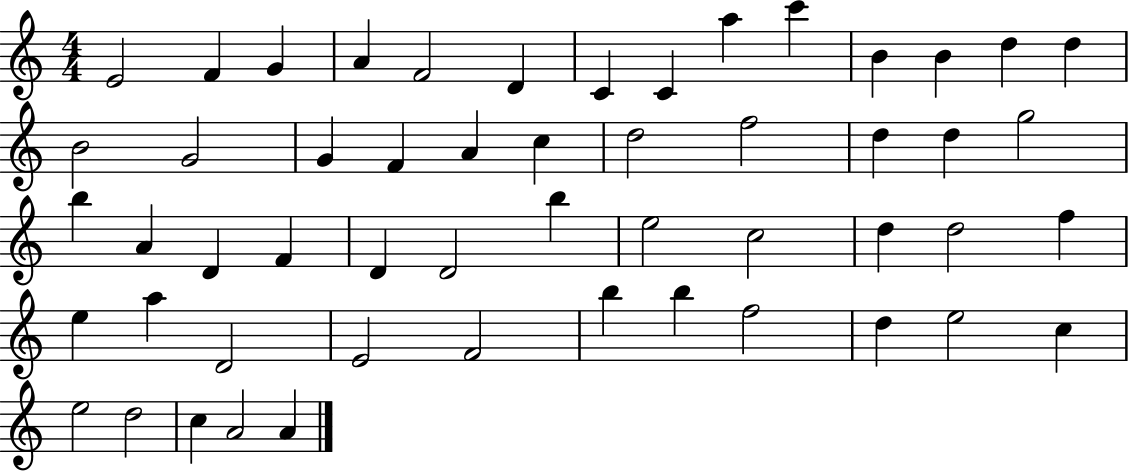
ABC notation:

X:1
T:
M:4/4
L:1/8
K:C
E4 F2 G2 | A2 F4 D2 | C2 C2 a2 c'2 | B2 B2 d2 d2 |
B4 G4 | G2 F2 A2 c2 | d4 f4 | d2 d2 g4 |
b2 A2 D2 F2 | D2 D4 b2 | e4 c4 | d2 d4 f2 |
e2 a2 D4 | E4 F4 | b2 b2 f4 | d2 e4 c2 |
e4 d4 | c2 A4 A2 |]